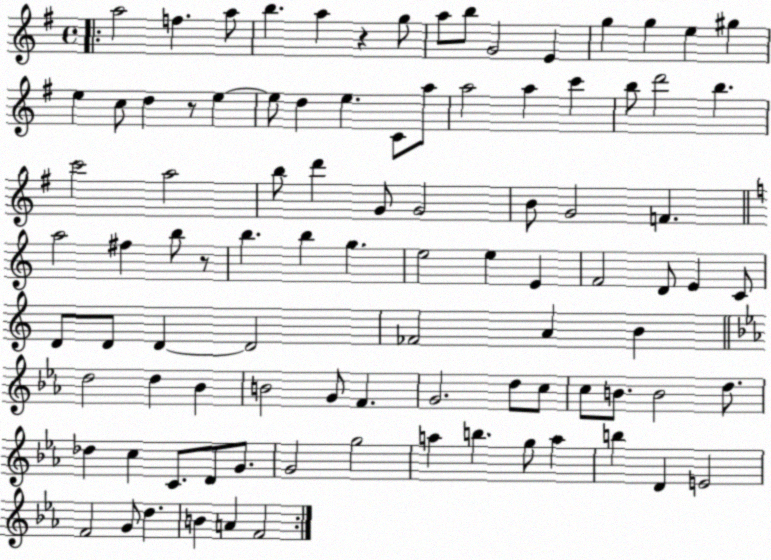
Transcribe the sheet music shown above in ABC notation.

X:1
T:
M:C
L:1/8
K:G
|: a4 =f3 a | b3 a2 z2 g | a b G4 E2 | g2 g2 e2 ^g2 |
e2 c d2 z e2- | e d2 e3 C a | a4 a2 c'2 | b d'4 b3 |
c'4 a4 | b d'2 G G4 | B G4 =F3 ||
K:C
a4 ^f2 b z | b3 b2 g3 | e4 e2 E2 | F4 D E2 C |
D D D2- D4 | _F4 A2 B2 ||
K:Cm
d4 d2 B2 | =B4 G F3 | G6 d c | c =B3/2 =B4 d3/2 |
_d2 c2 C3/2 =D G3/2 | G4 g4 | =a2 =b3 g =a2 | =b2 D2 =E4 |
F4 G d3 | =B2 =A2 F4 :|